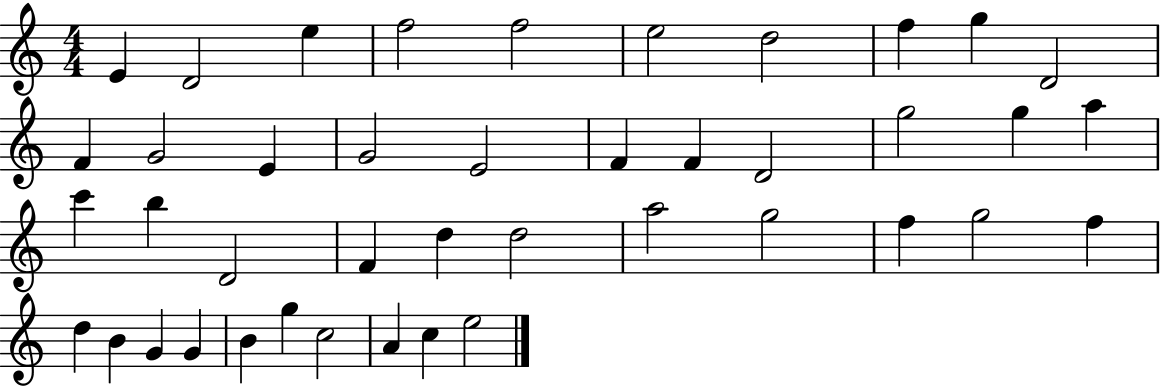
{
  \clef treble
  \numericTimeSignature
  \time 4/4
  \key c \major
  e'4 d'2 e''4 | f''2 f''2 | e''2 d''2 | f''4 g''4 d'2 | \break f'4 g'2 e'4 | g'2 e'2 | f'4 f'4 d'2 | g''2 g''4 a''4 | \break c'''4 b''4 d'2 | f'4 d''4 d''2 | a''2 g''2 | f''4 g''2 f''4 | \break d''4 b'4 g'4 g'4 | b'4 g''4 c''2 | a'4 c''4 e''2 | \bar "|."
}